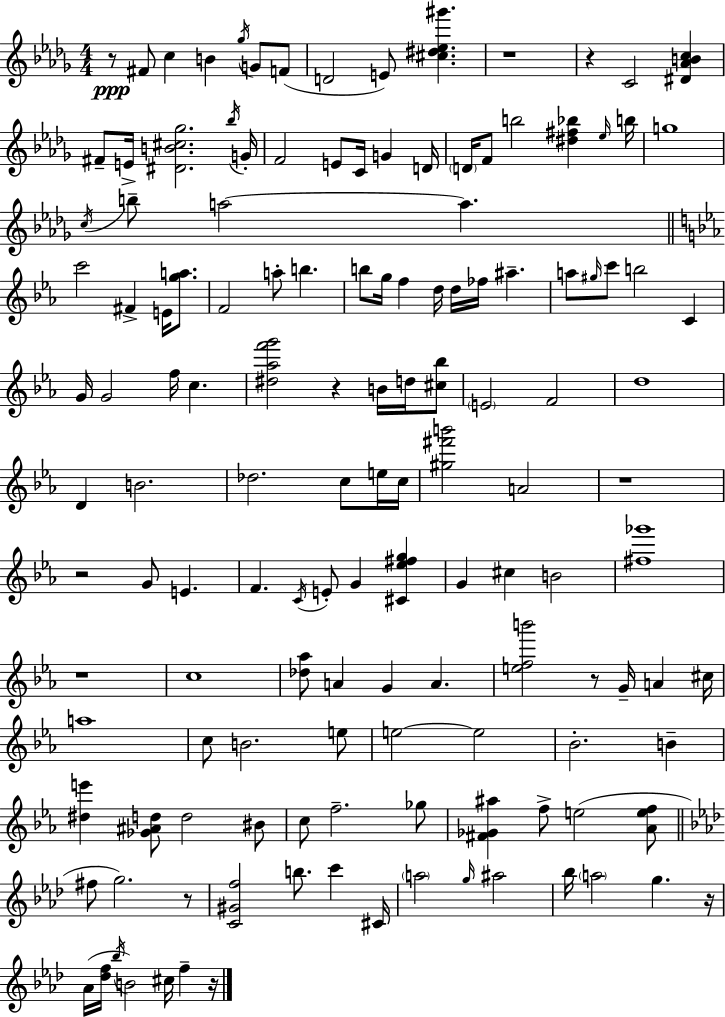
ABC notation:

X:1
T:
M:4/4
L:1/8
K:Bbm
!ppp!z ^F c2 =B2 {/g/2} =G (=F | =D4 =E) [^c^d_e^g']3 | z8 | z2 C4 [^DA=Bc]2 |
!tenuto!^F !accent!=E/2 [^D=B^cg]6 {/_b/2} .=G/2 | F4 =E C/2 =G2 =D/2 | =D/2 F =b4 [^d^f_b]2 {e/2} =b/2 | =g8 |
{/c/2} !tenuto!=b =a4- =a3 ||
K:Cm
c'4 !accent!^F2 =E/2 [g=a]3/2 | F4 .=a =b3 | =b g/2 f2 d/2 d/2 _f/2 !tenuto!^a3 | =a {^g/2} c' =b4 C2 |
G/2 G4 f/2 c3 | [^daf'g']4 z2 =B/2 =d/2 [^c_b] | =E4 F4 | d8 |
D2 =B6 | _d6 c =e/2 c/2 | [^g^f'=b']4 =A4 | z8 |
z4 G =E3 | F3 {/C/2} .=E G2 [^C_e^fg]2 | G2 ^c2 =B4 | [^f_g']8 |
z8 | c8 | [_da] =A2 G2 =A3 | [=ef=b']4 z !tenuto!G/2 =A2 ^c/2 |
=a8 | c =B6 =e | =e4- =e4 | .B6 !tenuto!=B2 |
[^d=e']2 [_G^A=d] =d4 ^B | c !tenuto!f6 _g | [^F_G^a]2 !accent!=f (=e4 [_A=e=f] ||
K:Ab
^f g6) z | [C^Gf]4 =b3/2 c'2 ^C/2 | =a4 {g/2} ^a4 | b/2 =a4 g3 z/2 |
(A/2 [df]/2 {/b/2} =B4) ^c/2 !tenuto!f2 z/2 |]